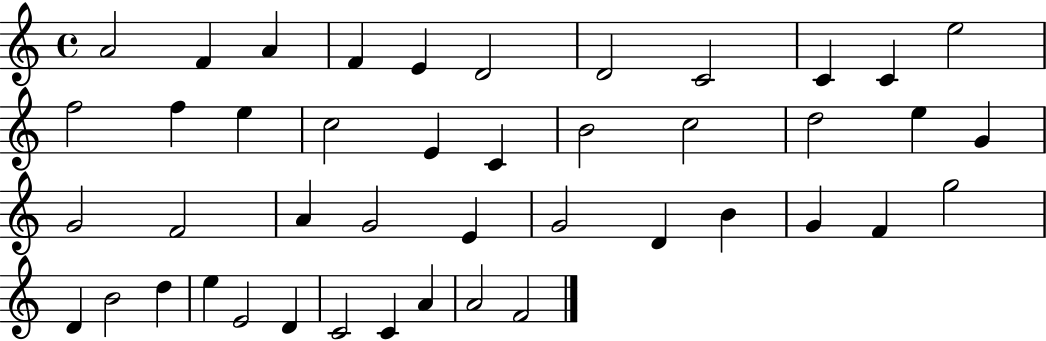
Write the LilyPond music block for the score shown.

{
  \clef treble
  \time 4/4
  \defaultTimeSignature
  \key c \major
  a'2 f'4 a'4 | f'4 e'4 d'2 | d'2 c'2 | c'4 c'4 e''2 | \break f''2 f''4 e''4 | c''2 e'4 c'4 | b'2 c''2 | d''2 e''4 g'4 | \break g'2 f'2 | a'4 g'2 e'4 | g'2 d'4 b'4 | g'4 f'4 g''2 | \break d'4 b'2 d''4 | e''4 e'2 d'4 | c'2 c'4 a'4 | a'2 f'2 | \break \bar "|."
}